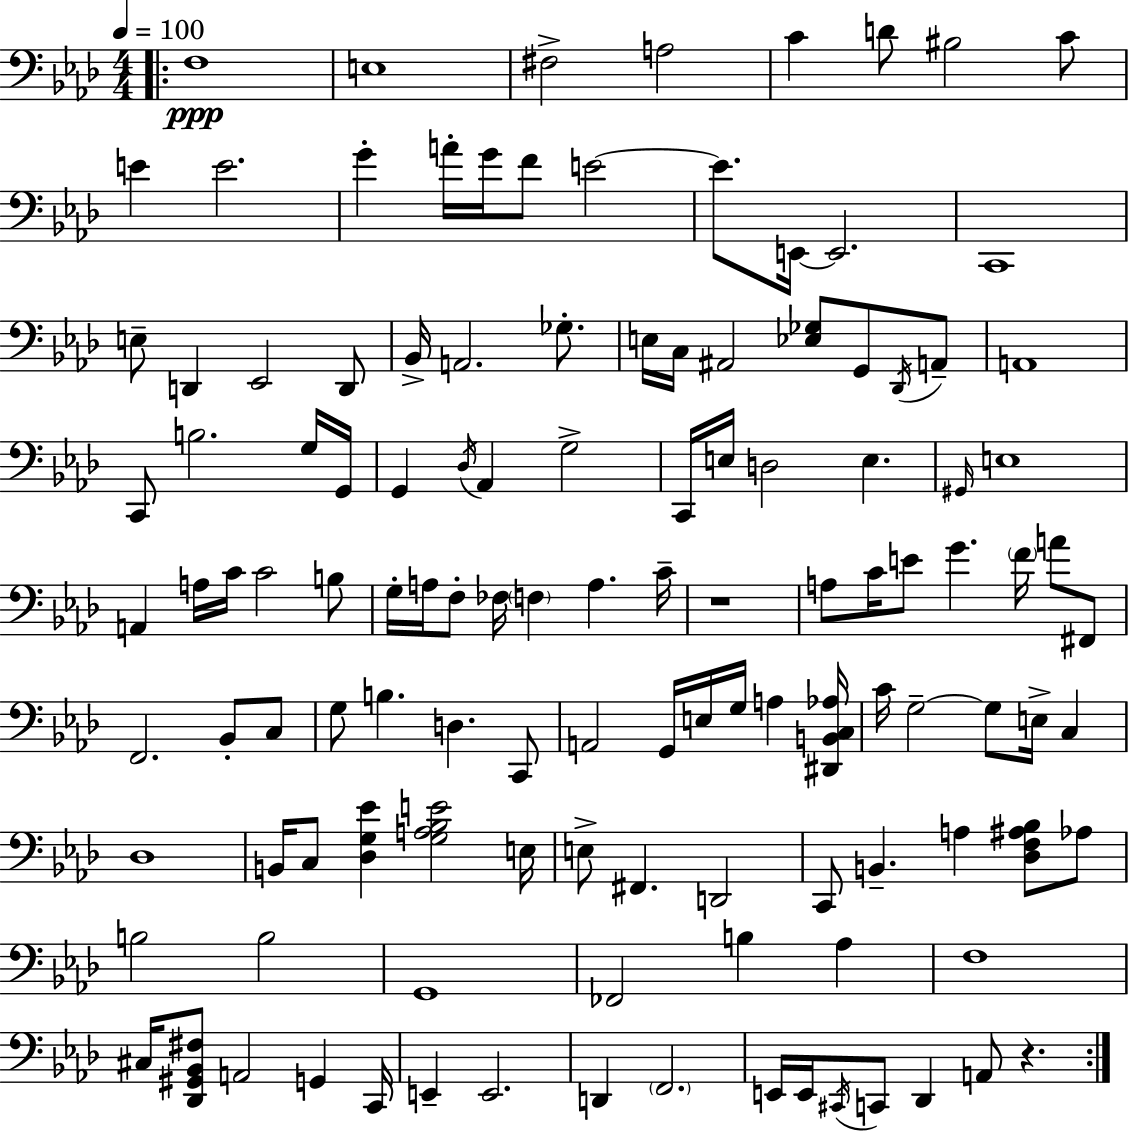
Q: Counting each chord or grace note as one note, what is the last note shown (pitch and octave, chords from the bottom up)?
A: A2